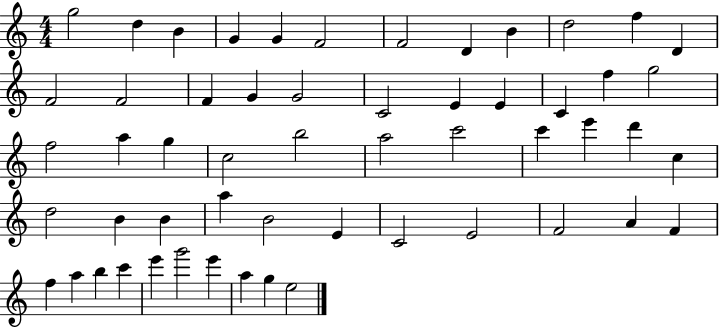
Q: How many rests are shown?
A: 0